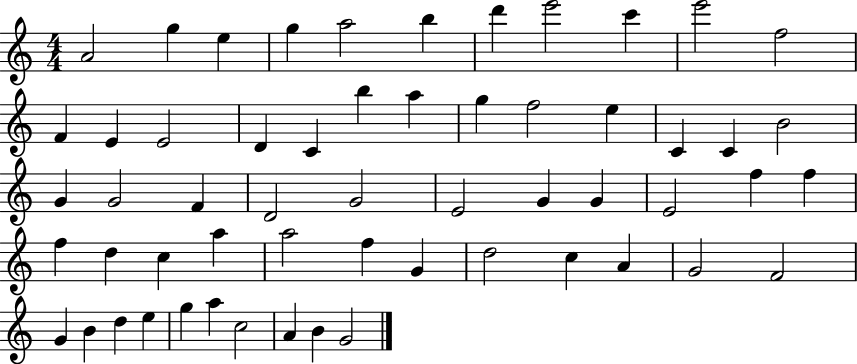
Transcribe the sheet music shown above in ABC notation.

X:1
T:
M:4/4
L:1/8
K:C
A4 g2 e2 | g2 a4 b2 | d'2 e'4 c'2 | e'4 f4 |
F2 E2 E4 | D2 C2 b2 a2 | g2 f4 e2 | C2 C2 B4 |
G2 G4 F2 | D4 G4 | E4 G2 G2 | E4 f2 f2 |
f2 d2 c2 a2 | a4 f2 G2 | d4 c2 A2 | G4 F4 |
G2 B2 d2 e2 | g2 a2 c4 | A2 B2 G4 |]